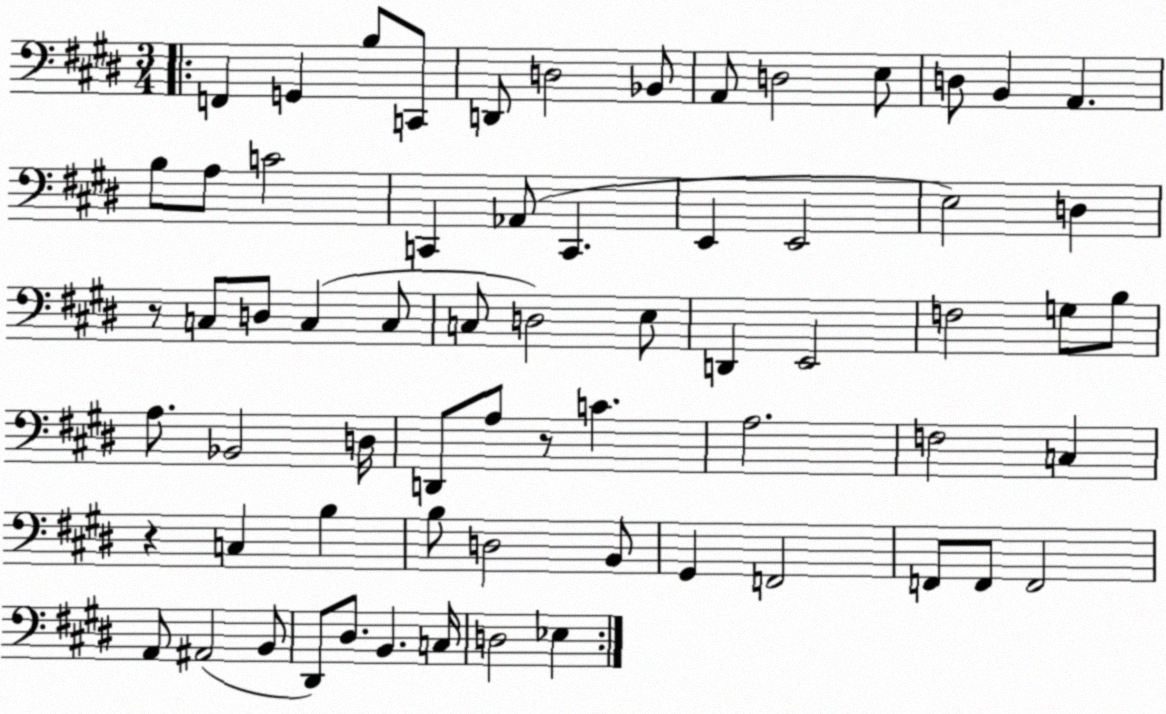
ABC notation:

X:1
T:
M:3/4
L:1/8
K:E clef=bass
|: =F,,2 =G,,2 B, =C,, | =D,, =D,4 _B,, | A,, =D,4 E, | =D, B,,2 A,,3 |
B, A, =C4 | =C,,2 (_A,, =C,,3 | E,,2 E,,4 | E,4) =D,2 |
z =C, =D, (=C,2 =C, | =C, =D,4) E, | =D,,2 E,,4 | =F,4 =G, B, |
A,3/2 _B,,4 =D,/2 | =D,, A, z =C3 | A,6 | =F,4 =C,2 |
z2 =C,2 B,2 | B, =D,4 B,, | G,,2 =F,,4 | =F,, =F,, =F,,4 |
A,, (^A,,4 B,, | D,,) D,3/2 B,,3 =C,/2 | =D,4 _E,2 :|